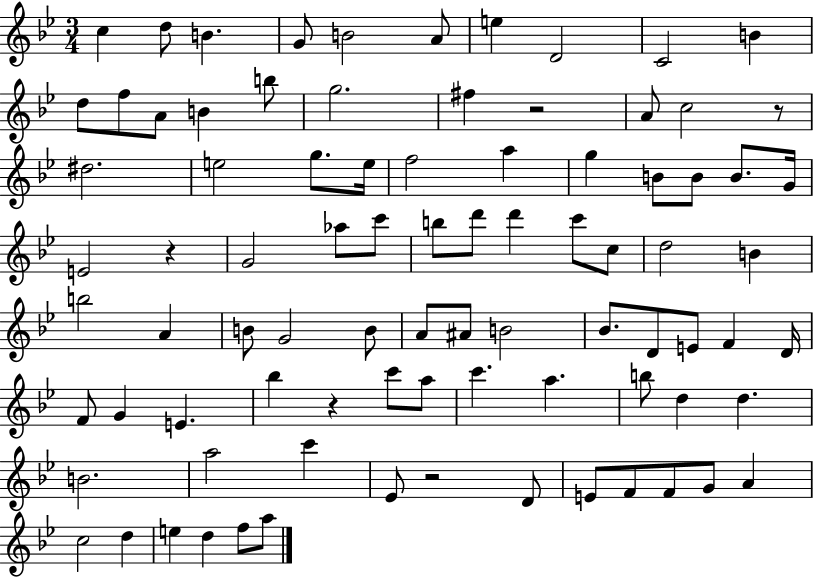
{
  \clef treble
  \numericTimeSignature
  \time 3/4
  \key bes \major
  c''4 d''8 b'4. | g'8 b'2 a'8 | e''4 d'2 | c'2 b'4 | \break d''8 f''8 a'8 b'4 b''8 | g''2. | fis''4 r2 | a'8 c''2 r8 | \break dis''2. | e''2 g''8. e''16 | f''2 a''4 | g''4 b'8 b'8 b'8. g'16 | \break e'2 r4 | g'2 aes''8 c'''8 | b''8 d'''8 d'''4 c'''8 c''8 | d''2 b'4 | \break b''2 a'4 | b'8 g'2 b'8 | a'8 ais'8 b'2 | bes'8. d'8 e'8 f'4 d'16 | \break f'8 g'4 e'4. | bes''4 r4 c'''8 a''8 | c'''4. a''4. | b''8 d''4 d''4. | \break b'2. | a''2 c'''4 | ees'8 r2 d'8 | e'8 f'8 f'8 g'8 a'4 | \break c''2 d''4 | e''4 d''4 f''8 a''8 | \bar "|."
}